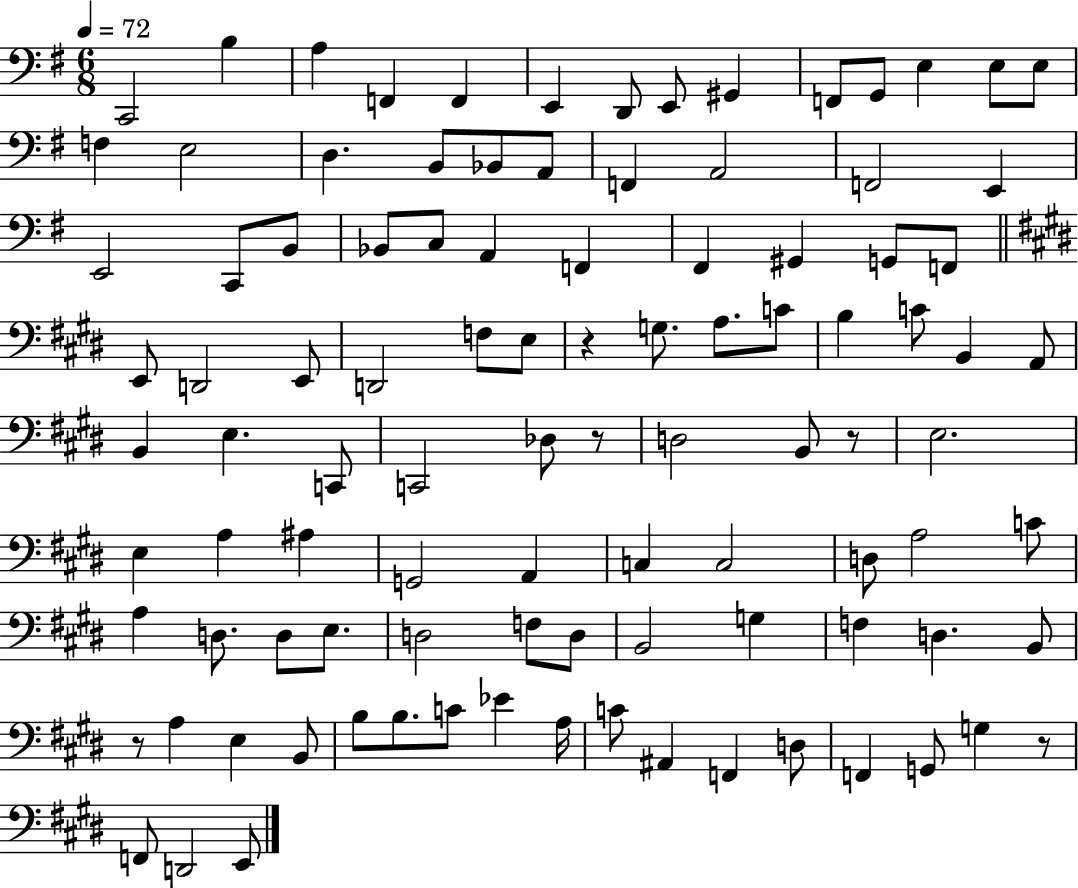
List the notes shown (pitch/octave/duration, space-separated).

C2/h B3/q A3/q F2/q F2/q E2/q D2/e E2/e G#2/q F2/e G2/e E3/q E3/e E3/e F3/q E3/h D3/q. B2/e Bb2/e A2/e F2/q A2/h F2/h E2/q E2/h C2/e B2/e Bb2/e C3/e A2/q F2/q F#2/q G#2/q G2/e F2/e E2/e D2/h E2/e D2/h F3/e E3/e R/q G3/e. A3/e. C4/e B3/q C4/e B2/q A2/e B2/q E3/q. C2/e C2/h Db3/e R/e D3/h B2/e R/e E3/h. E3/q A3/q A#3/q G2/h A2/q C3/q C3/h D3/e A3/h C4/e A3/q D3/e. D3/e E3/e. D3/h F3/e D3/e B2/h G3/q F3/q D3/q. B2/e R/e A3/q E3/q B2/e B3/e B3/e. C4/e Eb4/q A3/s C4/e A#2/q F2/q D3/e F2/q G2/e G3/q R/e F2/e D2/h E2/e